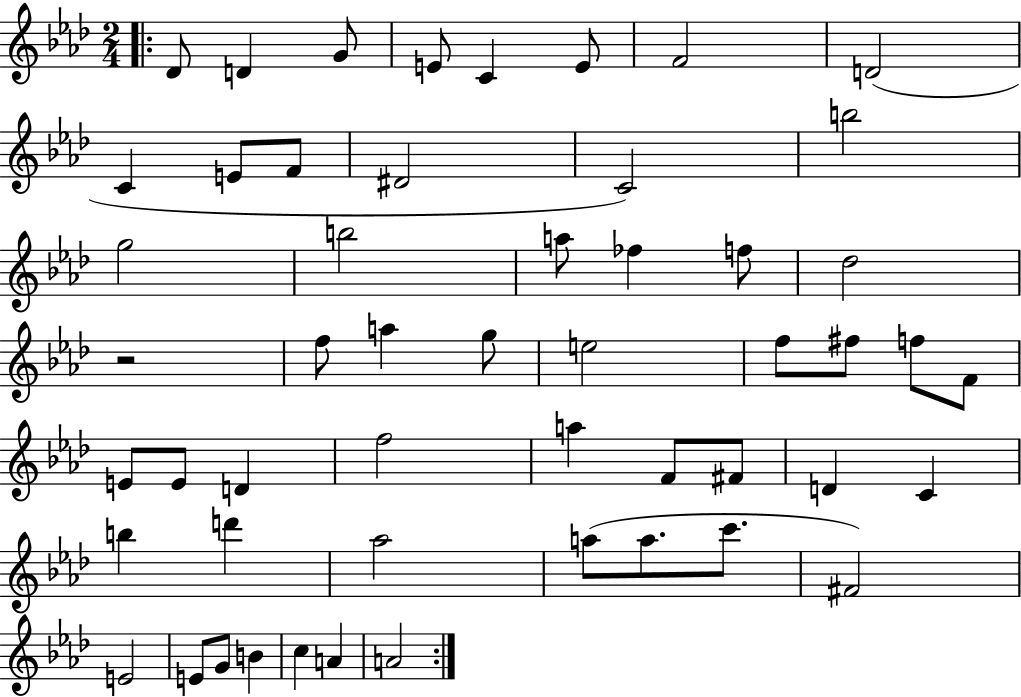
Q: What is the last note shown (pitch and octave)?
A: A4